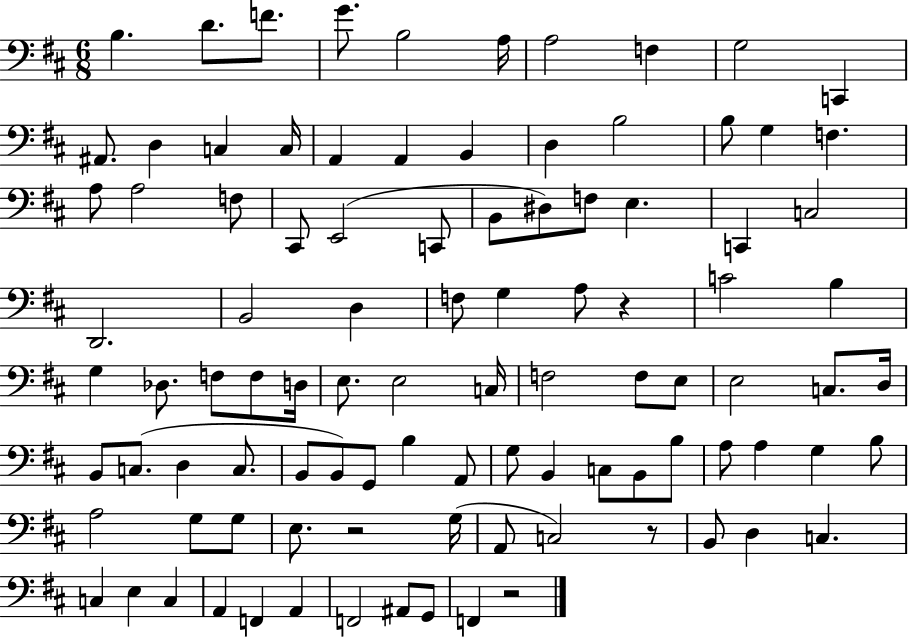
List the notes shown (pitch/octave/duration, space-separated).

B3/q. D4/e. F4/e. G4/e. B3/h A3/s A3/h F3/q G3/h C2/q A#2/e. D3/q C3/q C3/s A2/q A2/q B2/q D3/q B3/h B3/e G3/q F3/q. A3/e A3/h F3/e C#2/e E2/h C2/e B2/e D#3/e F3/e E3/q. C2/q C3/h D2/h. B2/h D3/q F3/e G3/q A3/e R/q C4/h B3/q G3/q Db3/e. F3/e F3/e D3/s E3/e. E3/h C3/s F3/h F3/e E3/e E3/h C3/e. D3/s B2/e C3/e. D3/q C3/e. B2/e B2/e G2/e B3/q A2/e G3/e B2/q C3/e B2/e B3/e A3/e A3/q G3/q B3/e A3/h G3/e G3/e E3/e. R/h G3/s A2/e C3/h R/e B2/e D3/q C3/q. C3/q E3/q C3/q A2/q F2/q A2/q F2/h A#2/e G2/e F2/q R/h